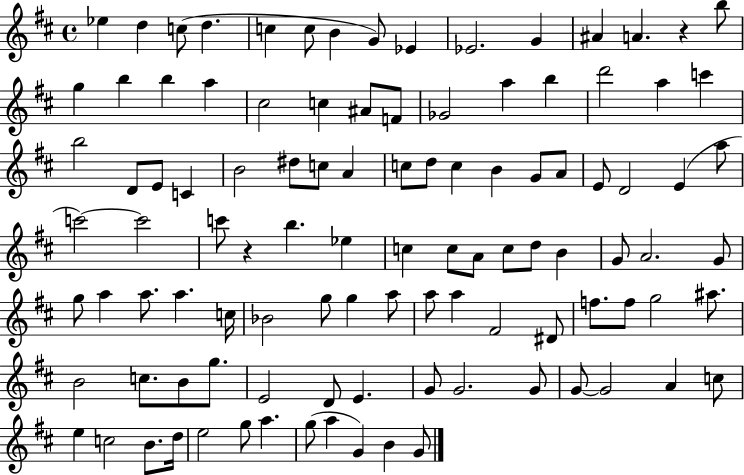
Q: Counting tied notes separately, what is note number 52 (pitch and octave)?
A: C5